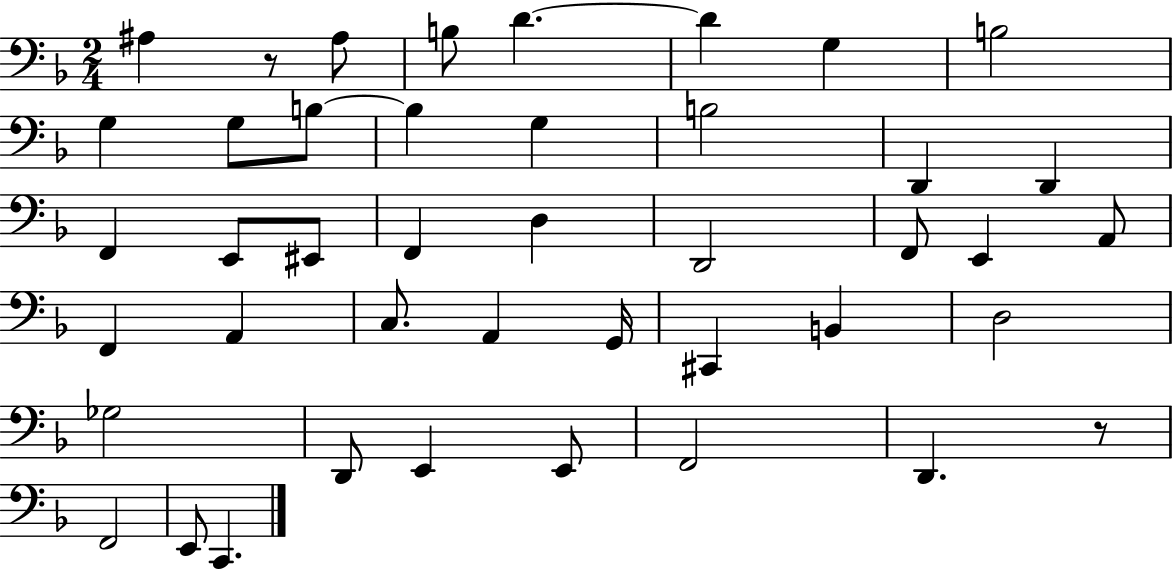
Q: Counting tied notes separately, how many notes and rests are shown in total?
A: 43